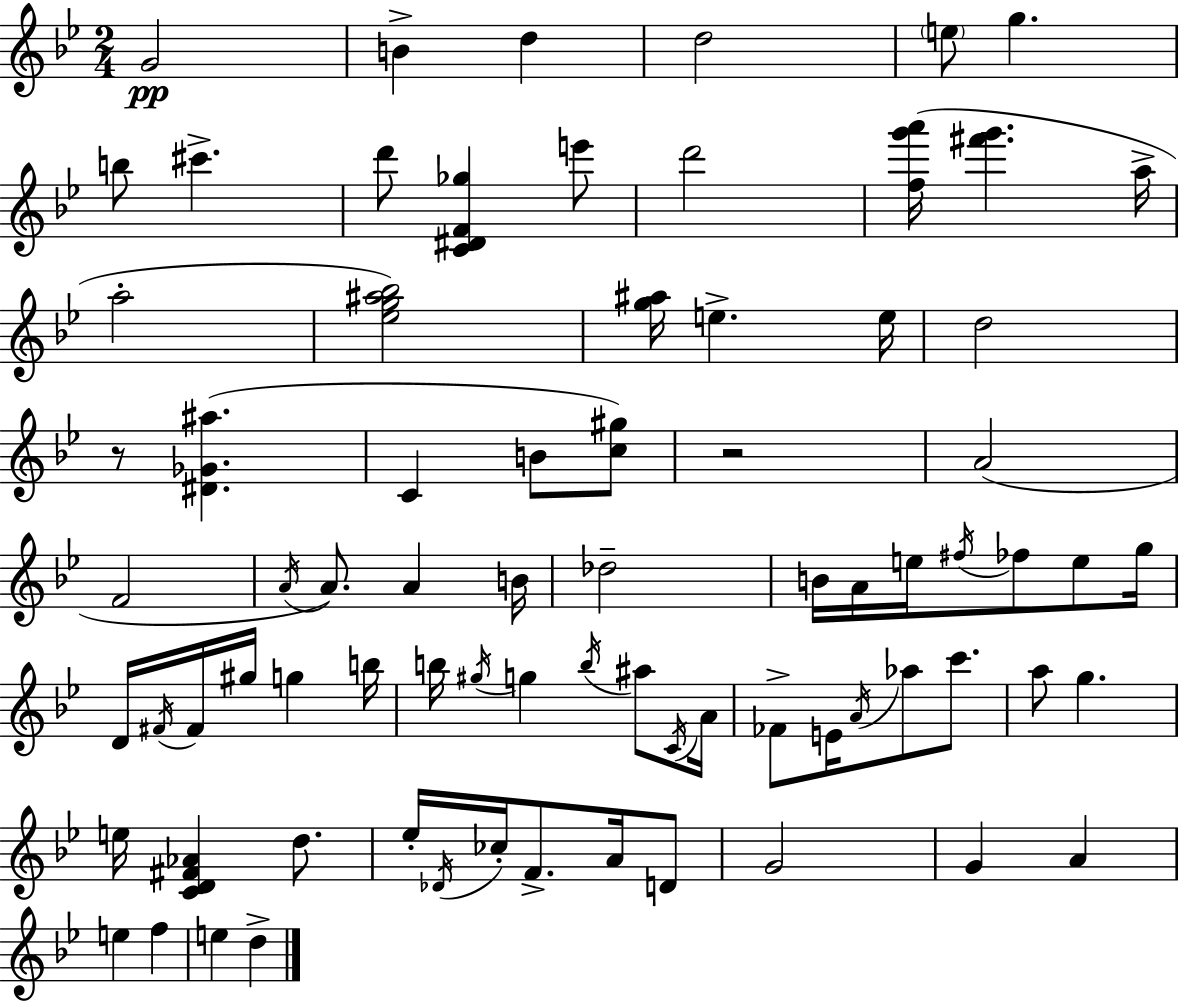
G4/h B4/q D5/q D5/h E5/e G5/q. B5/e C#6/q. D6/e [C4,D#4,F4,Gb5]/q E6/e D6/h [F5,G6,A6]/s [F#6,G6]/q. A5/s A5/h [Eb5,G5,A#5,Bb5]/h [G5,A#5]/s E5/q. E5/s D5/h R/e [D#4,Gb4,A#5]/q. C4/q B4/e [C5,G#5]/e R/h A4/h F4/h {A4/s} A4/e. A4/q B4/s Db5/h B4/s A4/s E5/s {F#5/s} Fb5/e E5/e G5/s D4/s {F#4/s} F#4/s G#5/s G5/q B5/s B5/s {G#5/s} G5/q {B5/s} A#5/e {C4/s} A4/s Fb4/e E4/s {A4/s} Ab5/e C6/e. A5/e G5/q. E5/s [C4,D4,F#4,Ab4]/q D5/e. Eb5/s {Db4/s} Cb5/s F4/e. A4/s D4/e G4/h G4/q A4/q E5/q F5/q E5/q D5/q